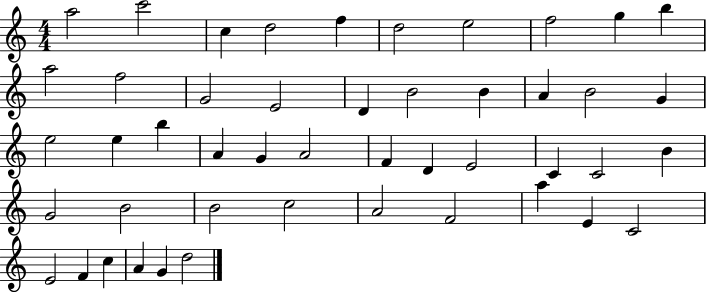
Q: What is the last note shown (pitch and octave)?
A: D5